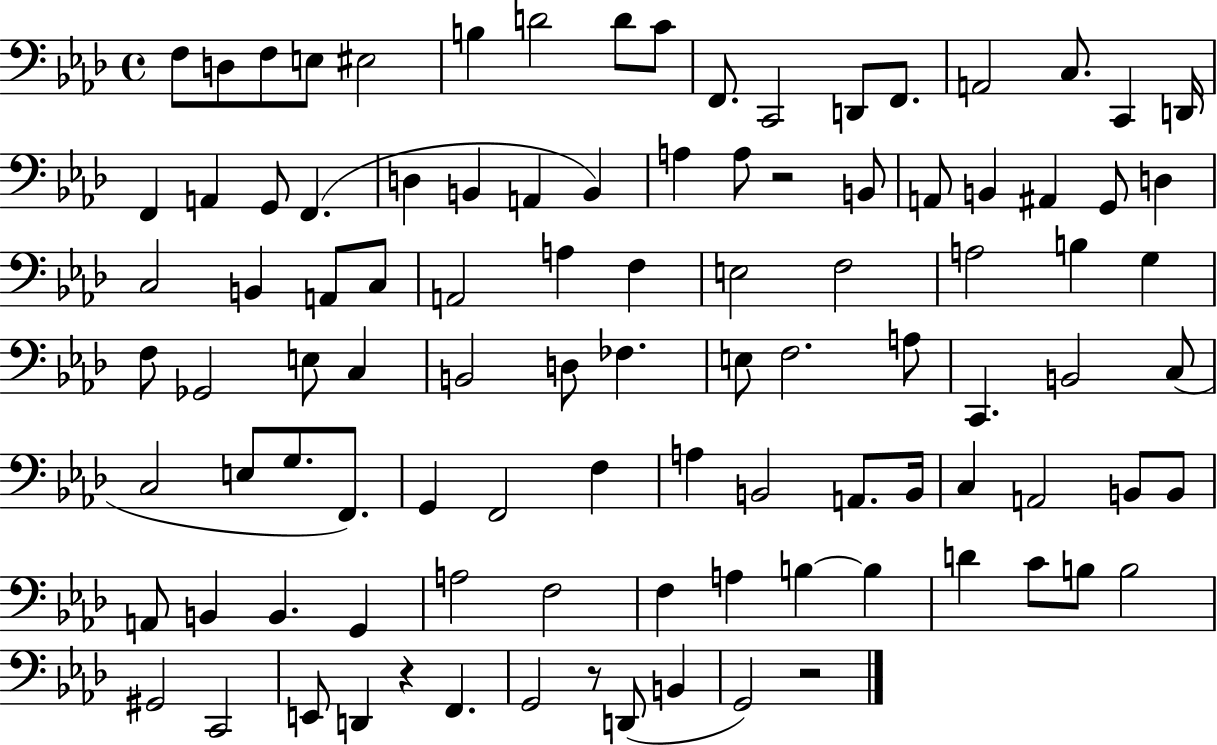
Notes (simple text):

F3/e D3/e F3/e E3/e E#3/h B3/q D4/h D4/e C4/e F2/e. C2/h D2/e F2/e. A2/h C3/e. C2/q D2/s F2/q A2/q G2/e F2/q. D3/q B2/q A2/q B2/q A3/q A3/e R/h B2/e A2/e B2/q A#2/q G2/e D3/q C3/h B2/q A2/e C3/e A2/h A3/q F3/q E3/h F3/h A3/h B3/q G3/q F3/e Gb2/h E3/e C3/q B2/h D3/e Fb3/q. E3/e F3/h. A3/e C2/q. B2/h C3/e C3/h E3/e G3/e. F2/e. G2/q F2/h F3/q A3/q B2/h A2/e. B2/s C3/q A2/h B2/e B2/e A2/e B2/q B2/q. G2/q A3/h F3/h F3/q A3/q B3/q B3/q D4/q C4/e B3/e B3/h G#2/h C2/h E2/e D2/q R/q F2/q. G2/h R/e D2/e B2/q G2/h R/h